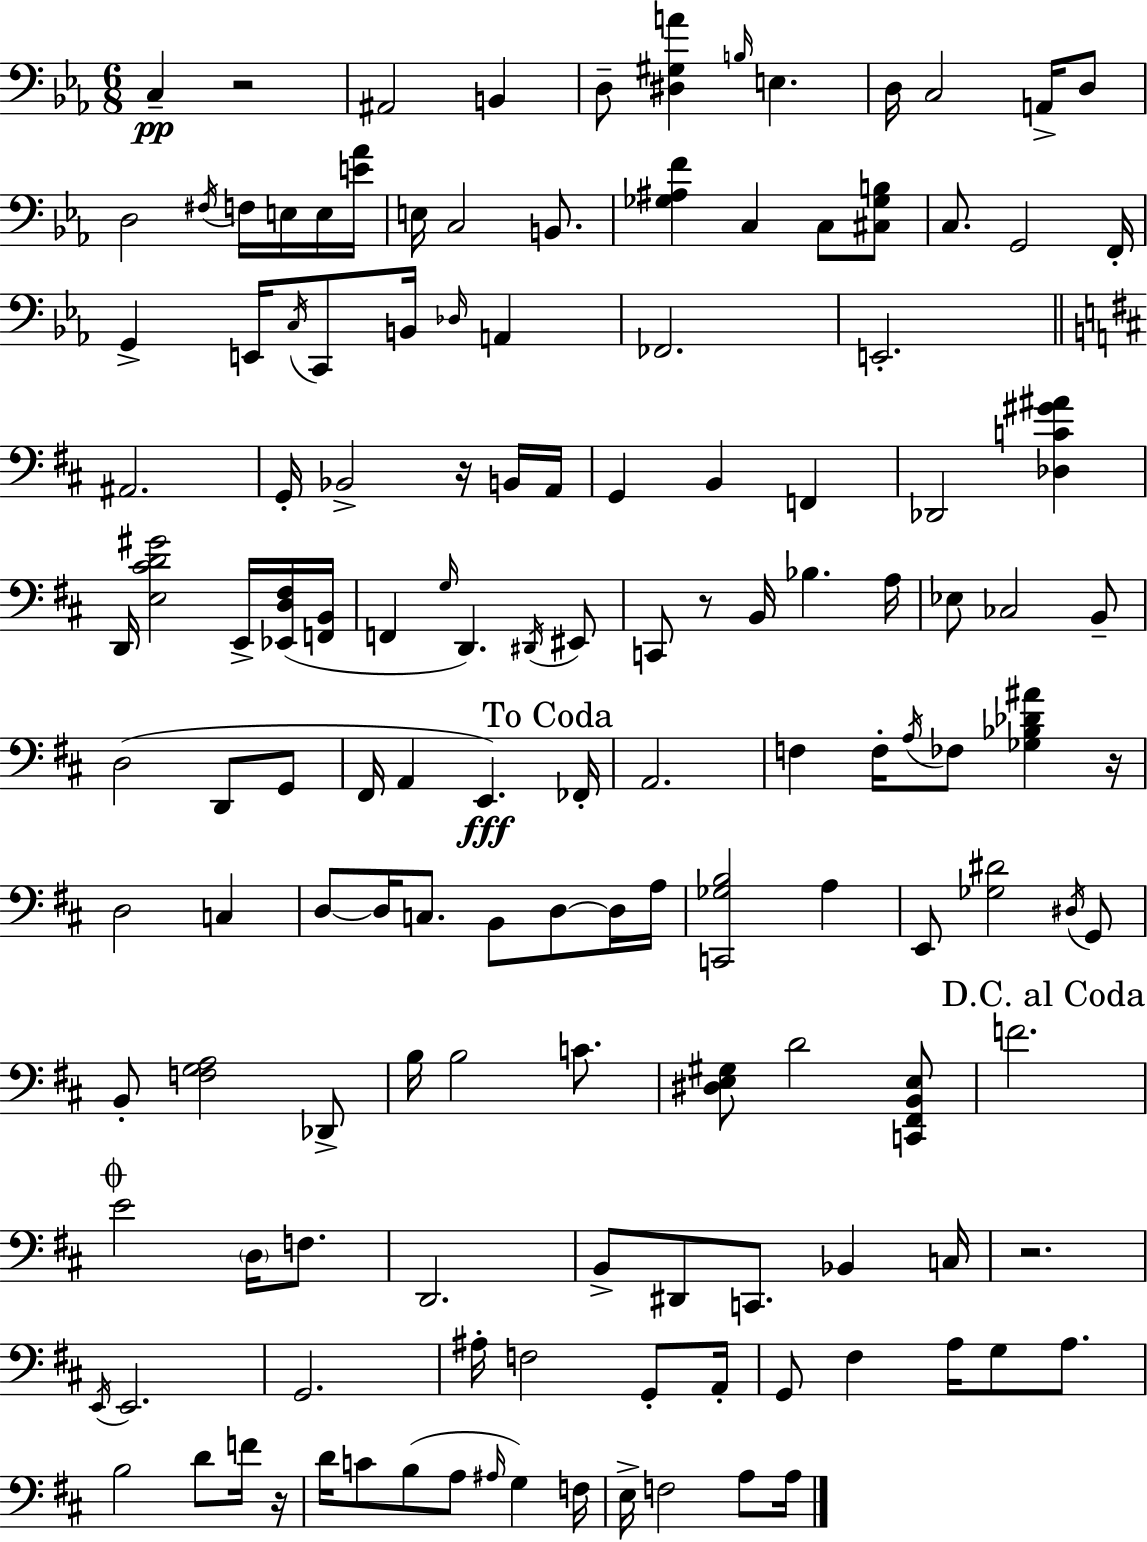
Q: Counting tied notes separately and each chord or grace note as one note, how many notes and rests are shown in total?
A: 142